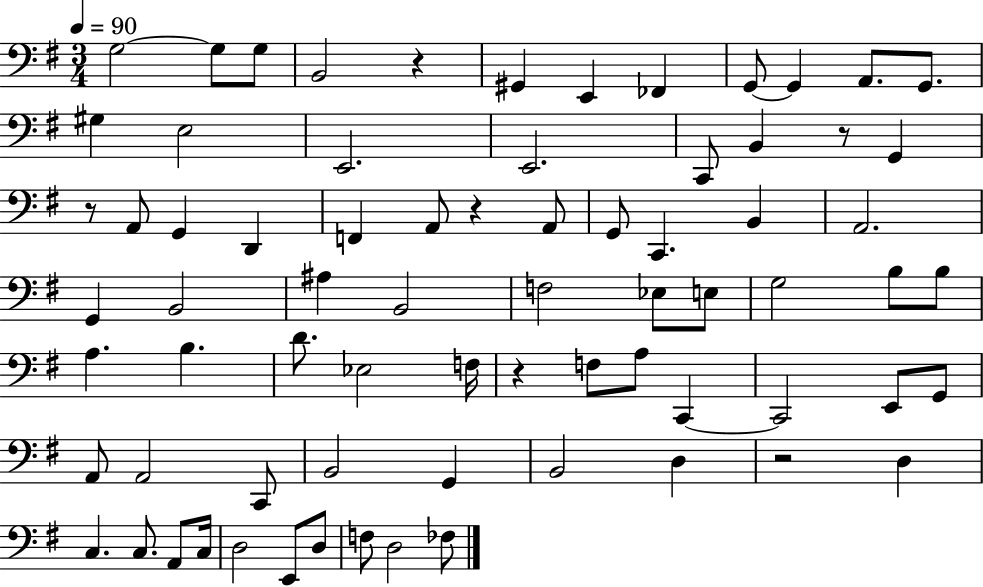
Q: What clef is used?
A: bass